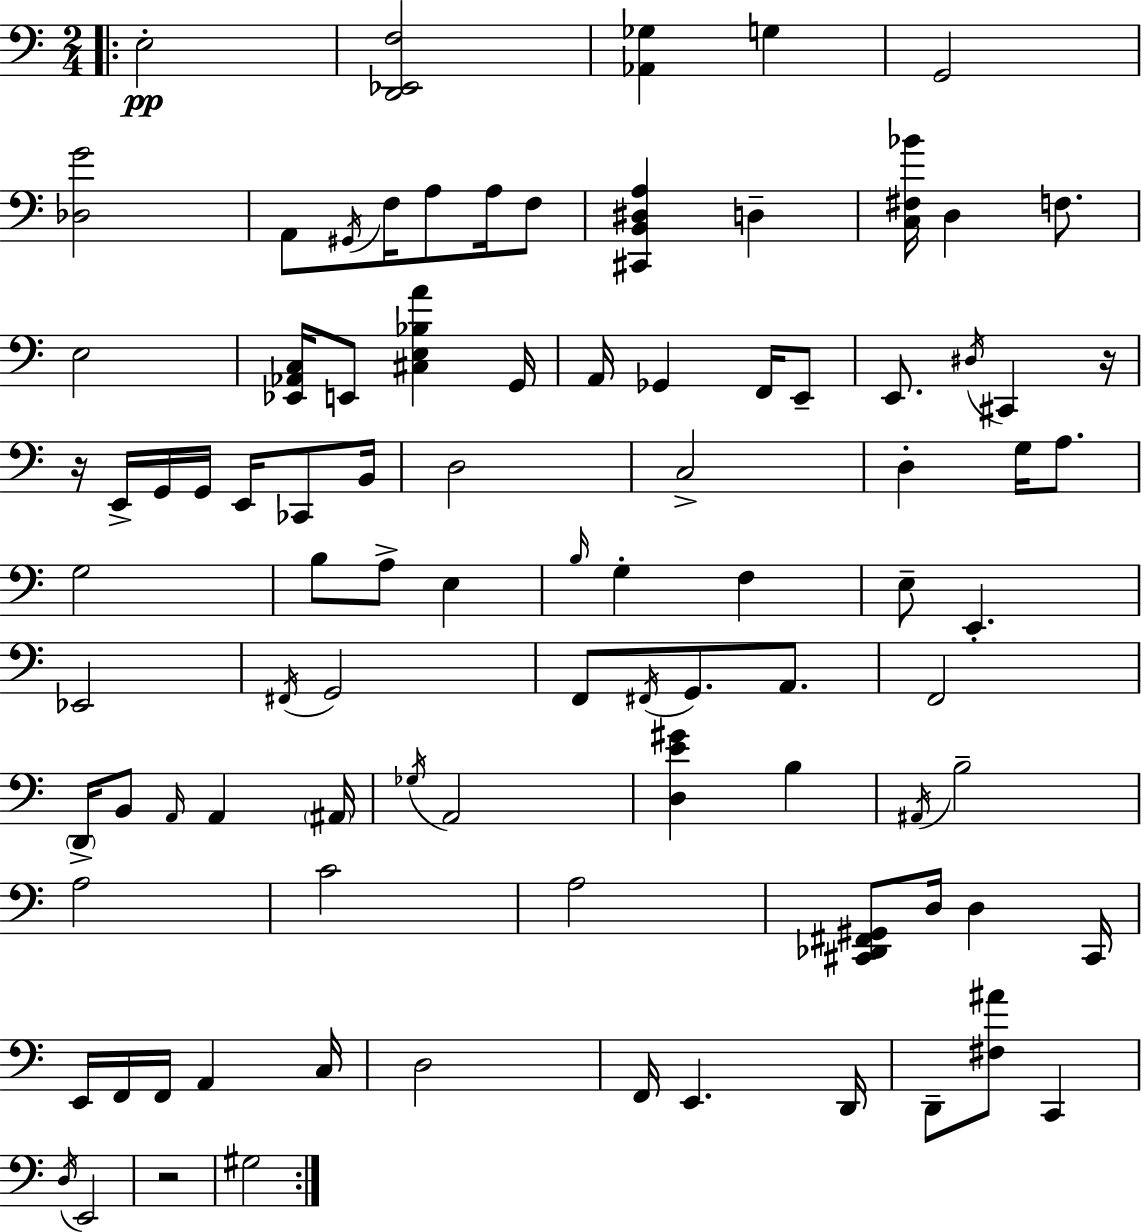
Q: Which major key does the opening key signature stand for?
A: C major